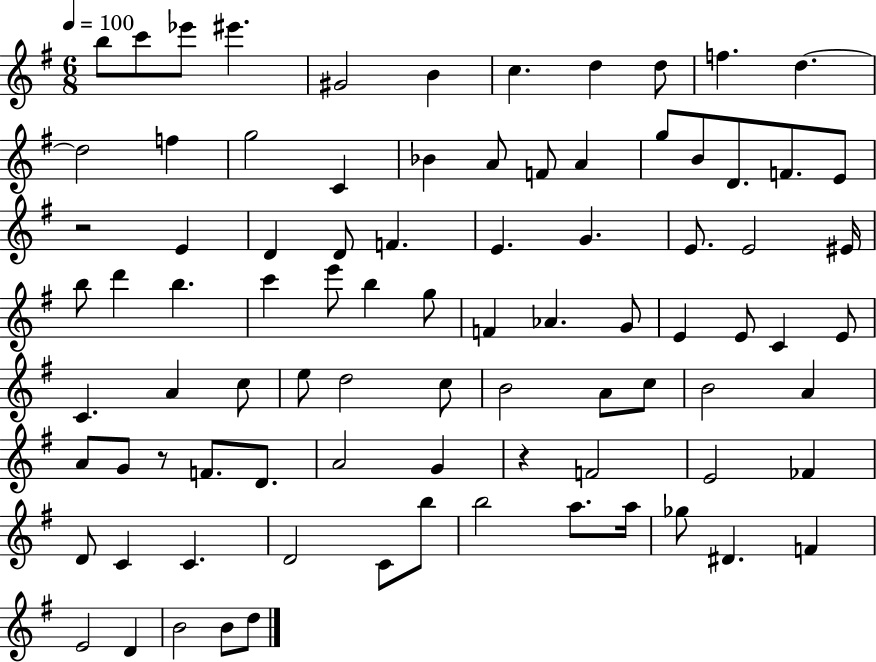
X:1
T:
M:6/8
L:1/8
Q:1/4=100
K:G
b c' _e' ^e'3 | ^G4 B2 | c3 d2 d | =f3 d3- |
d4 =f2 | g4 C2 | _B2 A =F A2 | g B D3/2 =F3/2 E |
z4 E2 | D2 D =F3 | E3 G3 | E3/2 E4 ^E/2 |
b d'2 b3 | c'2 e' b2 g | =F2 _A3 G | E2 E C2 E |
C3 A2 c | e d4 c | B4 A c | B4 A2 |
A G z =F3/2 D3/2 | A4 G2 | z2 =F4 | E4 _F2 |
D C2 C3 | D4 C b | b4 a3/2 a/2 | _g ^D3 =F2 |
E4 D2 | B4 B d |]